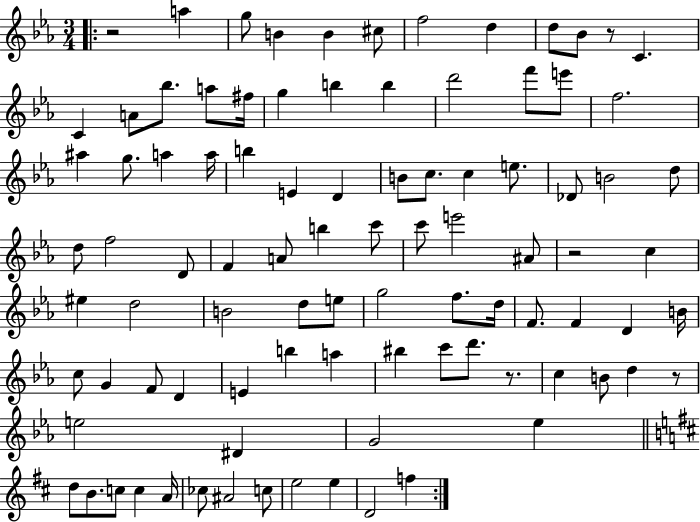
X:1
T:
M:3/4
L:1/8
K:Eb
|: z4 =a2 | g =B2 =B2 ^c | f4 d2 | d B z C3 |
C2 =A b3/2 =a ^f/2 | g2 =b2 =b2 | d'4 f' =e' | f6 |
^a2 g3/2 =a2 =a/2 | =b2 =E2 D2 | =B c3/2 c2 =e3/2 | _D =B4 =d |
d f4 D | F2 =A =b2 c' | c' =e'4 ^A | z4 c2 |
^e2 d4 | =B4 d =e | g4 f3/2 d/2 | F3/2 F2 D2 =B/2 |
c G2 F D2 | =E2 =b2 =a2 | ^b2 c' d'3/2 z3/2 | c2 =B d2 z |
=e4 ^D2 | G4 e2 ||
K:Bm
d B3/2 =c =c2 A/2 | _c ^A4 =c | e4 e2 | D4 =f2 :|